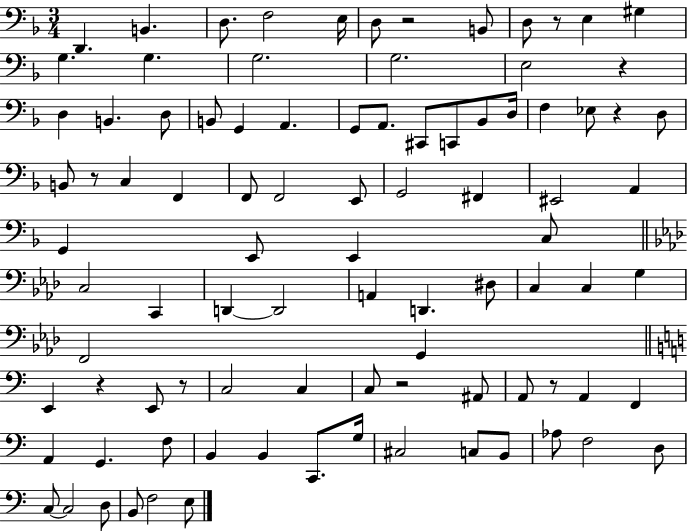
{
  \clef bass
  \numericTimeSignature
  \time 3/4
  \key f \major
  d,4. b,4. | d8. f2 e16 | d8 r2 b,8 | d8 r8 e4 gis4 | \break g4. g4. | g2. | g2. | e2 r4 | \break d4 b,4. d8 | b,8 g,4 a,4. | g,8 a,8. cis,8 c,8 bes,8 d16 | f4 ees8 r4 d8 | \break b,8 r8 c4 f,4 | f,8 f,2 e,8 | g,2 fis,4 | eis,2 a,4 | \break g,4 e,8 e,4 c8 | \bar "||" \break \key f \minor c2 c,4 | d,4~ d,2 | a,4 d,4. dis8 | c4 c4 g4 | \break f,2 g,4 | \bar "||" \break \key c \major e,4 r4 e,8 r8 | c2 c4 | c8 r2 ais,8 | a,8 r8 a,4 f,4 | \break a,4 g,4. f8 | b,4 b,4 c,8. g16 | cis2 c8 b,8 | aes8 f2 d8 | \break c8~ c2 d8 | b,8 f2 e8 | \bar "|."
}